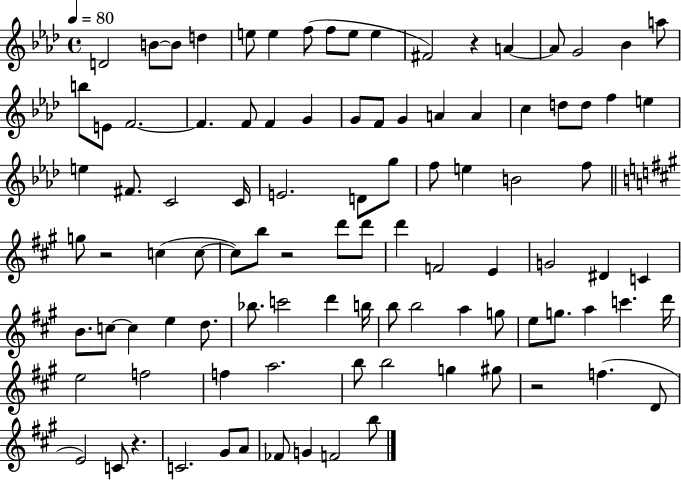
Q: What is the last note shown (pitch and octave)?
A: B5